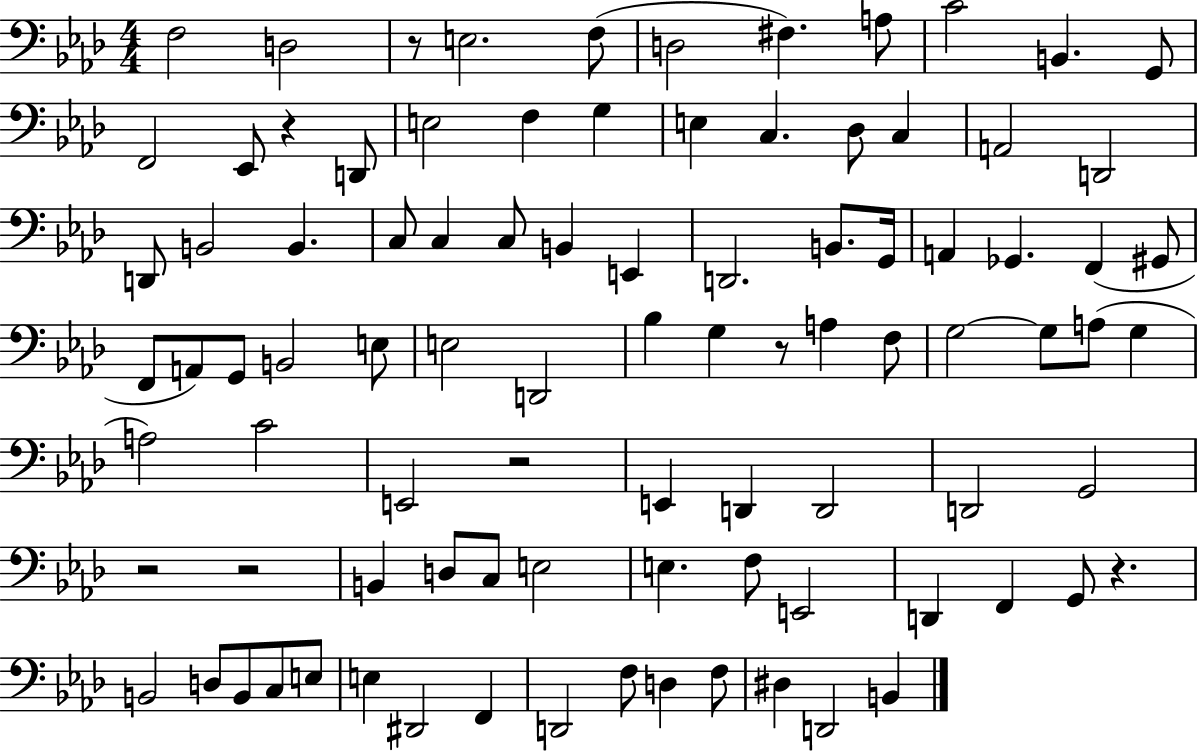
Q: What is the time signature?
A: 4/4